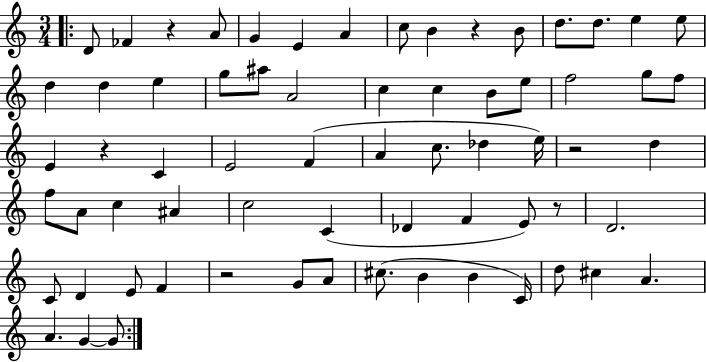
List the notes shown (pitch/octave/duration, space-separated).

D4/e Fb4/q R/q A4/e G4/q E4/q A4/q C5/e B4/q R/q B4/e D5/e. D5/e. E5/q E5/e D5/q D5/q E5/q G5/e A#5/e A4/h C5/q C5/q B4/e E5/e F5/h G5/e F5/e E4/q R/q C4/q E4/h F4/q A4/q C5/e. Db5/q E5/s R/h D5/q F5/e A4/e C5/q A#4/q C5/h C4/q Db4/q F4/q E4/e R/e D4/h. C4/e D4/q E4/e F4/q R/h G4/e A4/e C#5/e. B4/q B4/q C4/s D5/e C#5/q A4/q. A4/q. G4/q G4/e